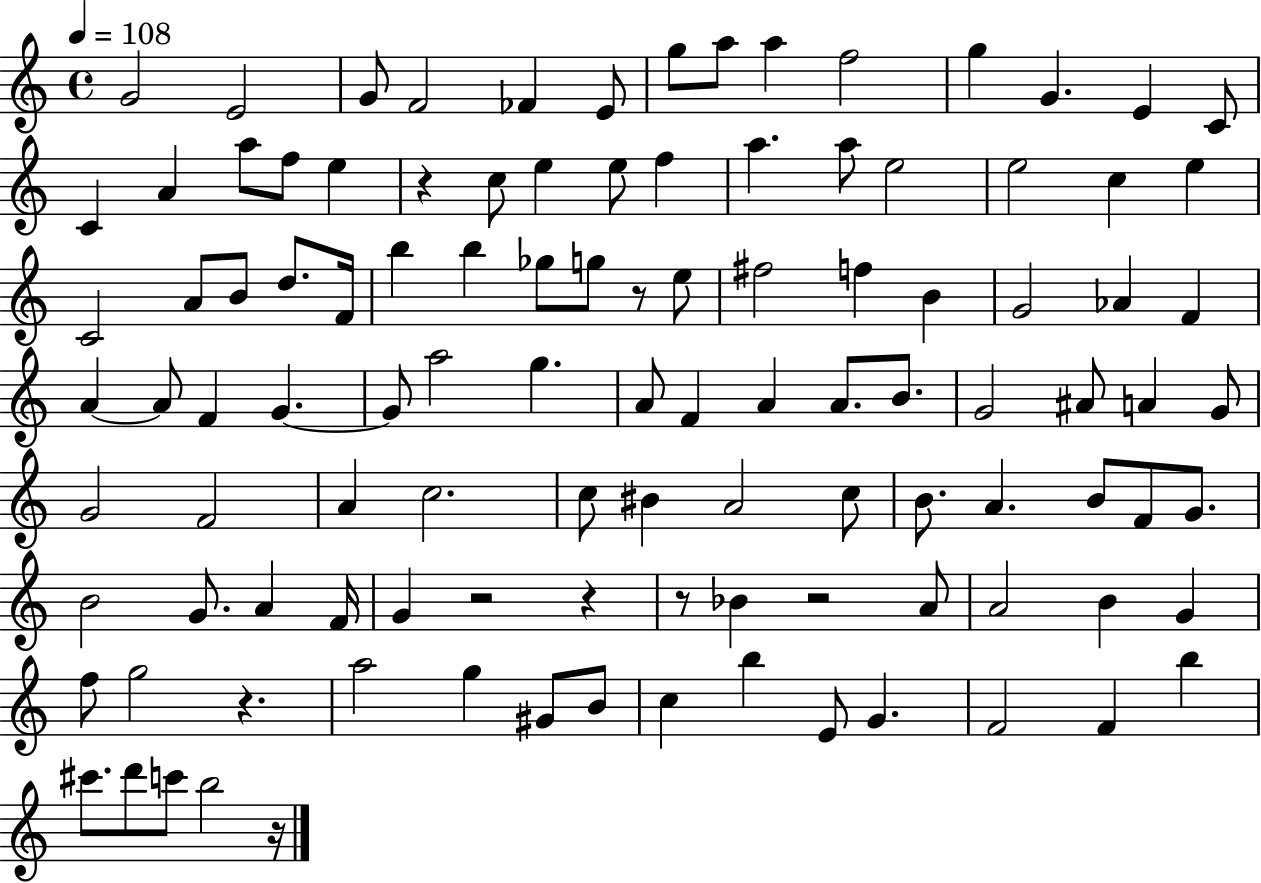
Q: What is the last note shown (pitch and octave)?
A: B5